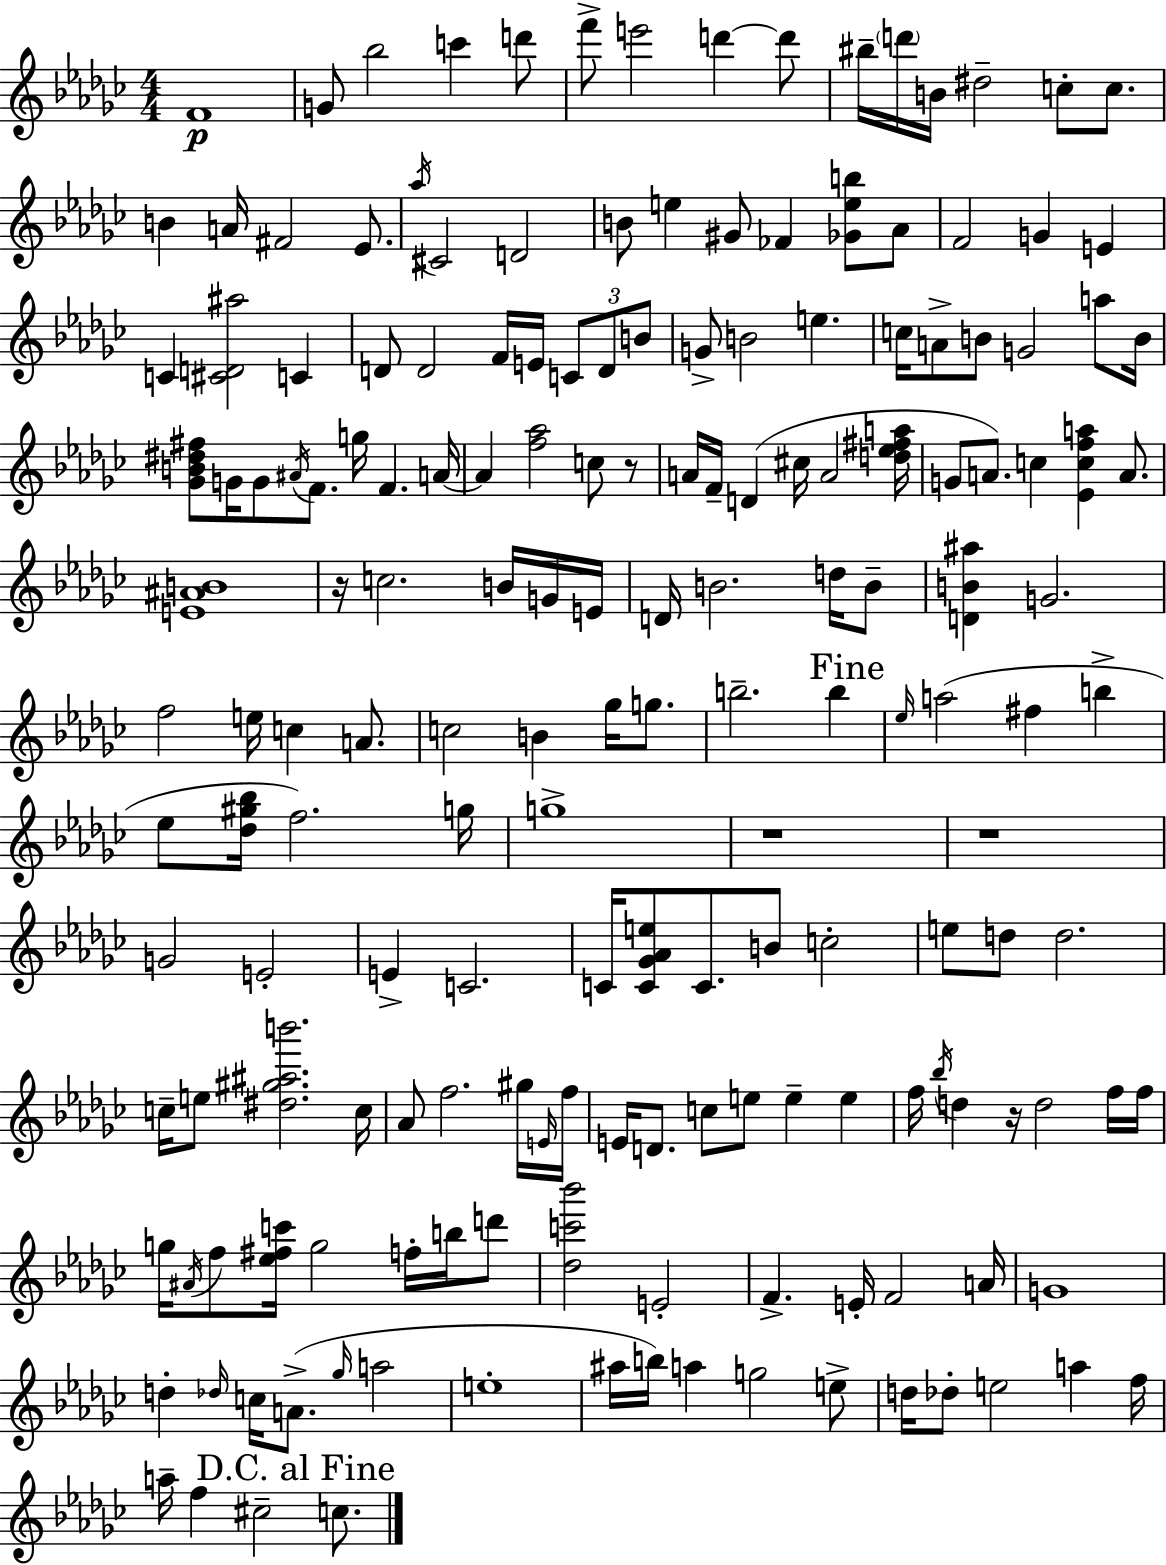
F4/w G4/e Bb5/h C6/q D6/e F6/e E6/h D6/q D6/e B#5/s D6/s B4/s D#5/h C5/e C5/e. B4/q A4/s F#4/h Eb4/e. {Ab5/s} C#4/h D4/h B4/e E5/q G#4/e Fb4/q [Gb4,E5,B5]/e Ab4/e F4/h G4/q E4/q C4/q [C#4,D4,A#5]/h C4/q D4/e D4/h F4/s E4/s 3(C4/e D4/e B4/e) G4/e B4/h E5/q. C5/s A4/e B4/e G4/h A5/e B4/s [Gb4,B4,D#5,F#5]/e G4/s G4/e {A#4/s} F4/e. G5/s F4/q. A4/s A4/q [F5,Ab5]/h C5/e R/e A4/s F4/s D4/q C#5/s A4/h [D5,Eb5,F#5,A5]/s G4/e A4/e. C5/q [Eb4,C5,F5,A5]/q A4/e. [E4,A#4,B4]/w R/s C5/h. B4/s G4/s E4/s D4/s B4/h. D5/s B4/e [D4,B4,A#5]/q G4/h. F5/h E5/s C5/q A4/e. C5/h B4/q Gb5/s G5/e. B5/h. B5/q {Eb5/s} A5/h F#5/q B5/q Eb5/e [Db5,G#5,Bb5]/s F5/h. G5/s G5/w R/w R/w G4/h E4/h E4/q C4/h. C4/s [C4,Gb4,Ab4,E5]/e C4/e. B4/e C5/h E5/e D5/e D5/h. C5/s E5/e [D#5,G#5,A#5,B6]/h. C5/s Ab4/e F5/h. G#5/s {E4/s} F5/s E4/s D4/e. C5/e E5/e E5/q E5/q F5/s {Bb5/s} D5/q R/s D5/h F5/s F5/s G5/s {A#4/s} F5/e [Eb5,F#5,C6]/s G5/h F5/s B5/s D6/e [Db5,C6,Bb6]/h E4/h F4/q. E4/s F4/h A4/s G4/w D5/q {Db5/s} C5/s A4/e. {Gb5/s} A5/h E5/w A#5/s B5/s A5/q G5/h E5/e D5/s Db5/e E5/h A5/q F5/s A5/s F5/q C#5/h C5/e.